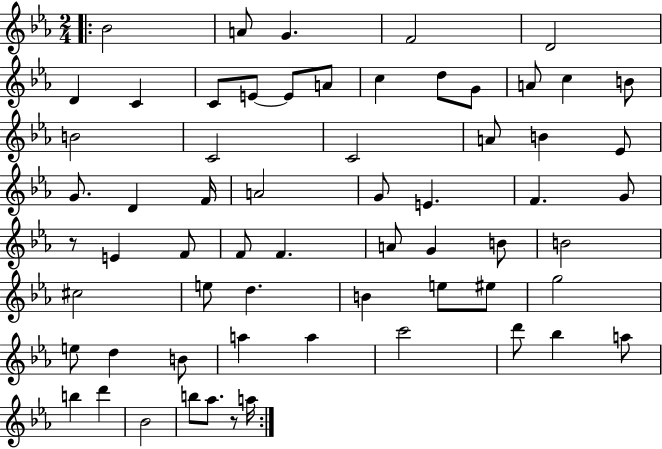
Bb4/h A4/e G4/q. F4/h D4/h D4/q C4/q C4/e E4/e E4/e A4/e C5/q D5/e G4/e A4/e C5/q B4/e B4/h C4/h C4/h A4/e B4/q Eb4/e G4/e. D4/q F4/s A4/h G4/e E4/q. F4/q. G4/e R/e E4/q F4/e F4/e F4/q. A4/e G4/q B4/e B4/h C#5/h E5/e D5/q. B4/q E5/e E#5/e G5/h E5/e D5/q B4/e A5/q A5/q C6/h D6/e Bb5/q A5/e B5/q D6/q Bb4/h B5/e Ab5/e. R/e A5/s